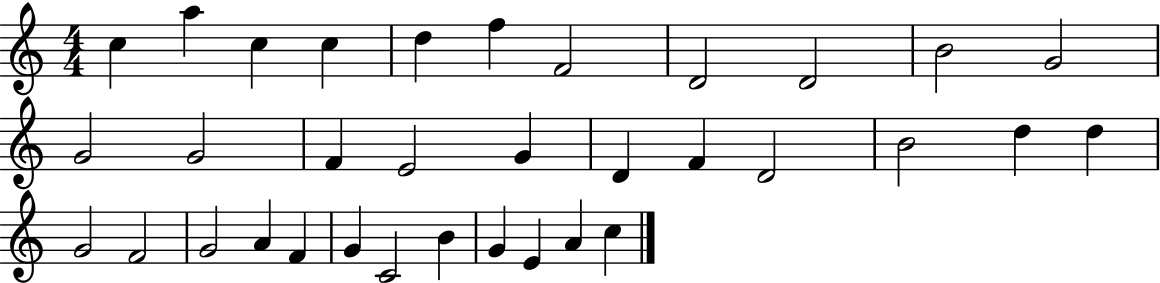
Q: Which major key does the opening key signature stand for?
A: C major